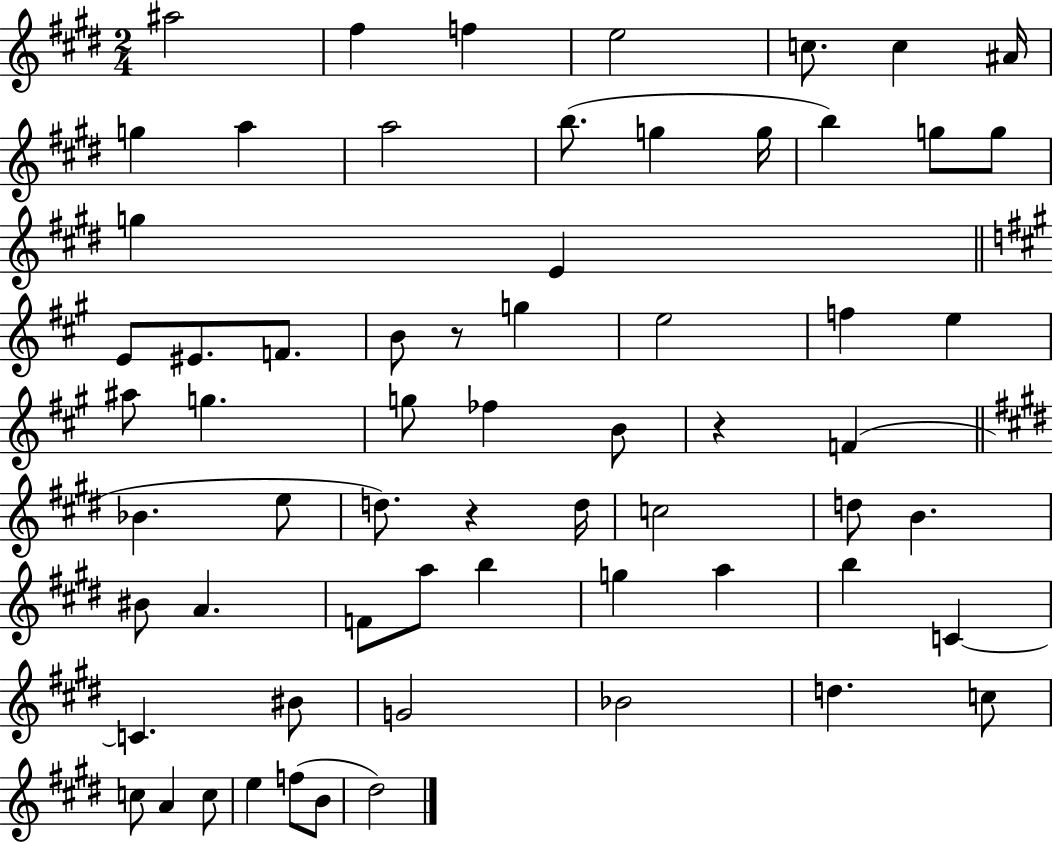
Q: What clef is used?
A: treble